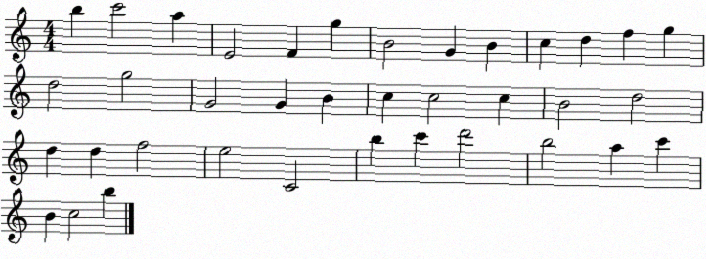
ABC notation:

X:1
T:
M:4/4
L:1/8
K:C
b2 c'4 a2 | E4 F2 g2 | B4 G2 B2 | c2 d2 f2 g2 |
d4 g4 | G4 G2 B2 | c2 c4 c2 | B4 d4 |
d2 d2 f4 | e4 C4 | b2 c'2 d'4 | b4 a2 c'2 |
B2 c4 b2 |]